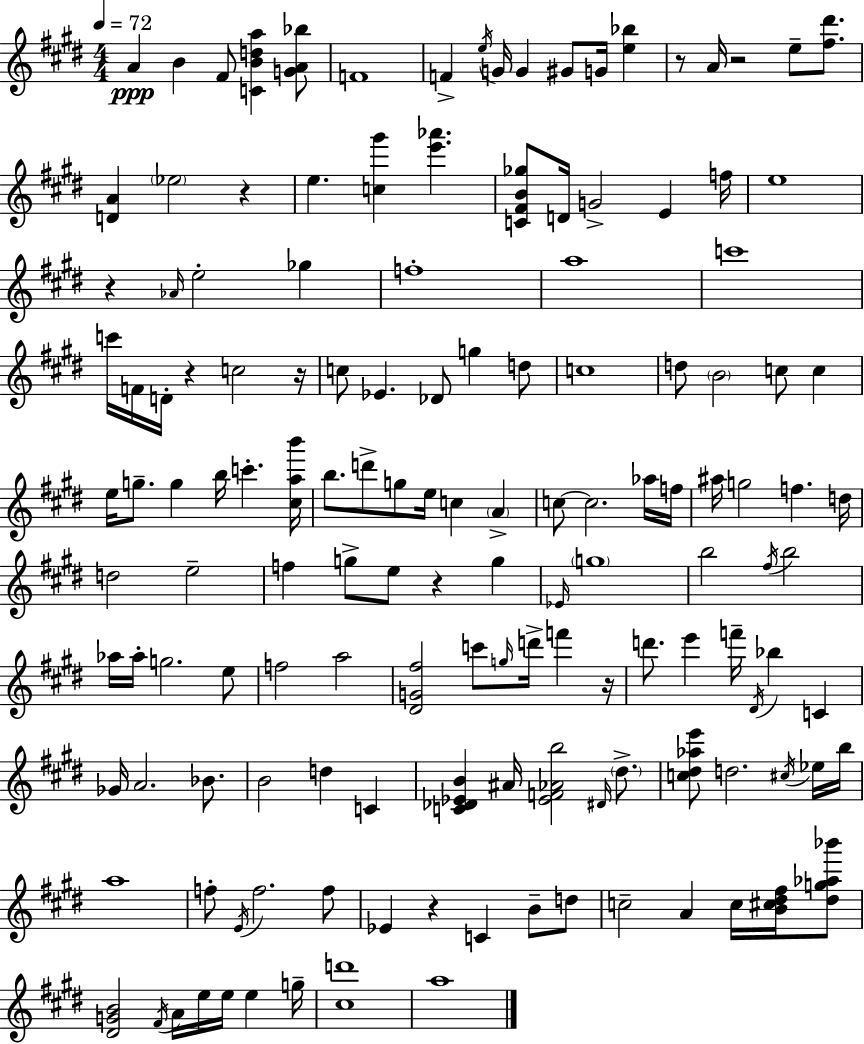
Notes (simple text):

A4/q B4/q F#4/e [C4,B4,D5,A5]/q [G4,A4,Bb5]/e F4/w F4/q {E5/s} G4/s G4/q G#4/e G4/s [E5,Bb5]/q R/e A4/s R/h E5/e [F#5,D#6]/e. [D4,A4]/q Eb5/h R/q E5/q. [C5,G#6]/q [E6,Ab6]/q. [C4,F#4,B4,Gb5]/e D4/s G4/h E4/q F5/s E5/w R/q {Ab4/s} E5/h Gb5/q F5/w A5/w C6/w C6/s F4/s D4/s R/q C5/h R/s C5/e Eb4/q. Db4/e G5/q D5/e C5/w D5/e B4/h C5/e C5/q E5/s G5/e. G5/q B5/s C6/q. [C#5,A5,B6]/s B5/e. D6/e G5/e E5/s C5/q A4/q C5/e C5/h. Ab5/s F5/s A#5/s G5/h F5/q. D5/s D5/h E5/h F5/q G5/e E5/e R/q G5/q {Eb4/s} G5/w B5/h {F#5/s} B5/h Ab5/s Ab5/s G5/h. E5/e F5/h A5/h [D#4,G4,F#5]/h C6/e {G5/s} D6/s F6/q R/s D6/e. E6/q F6/s {D#4/s} Bb5/q C4/q Gb4/s A4/h. Bb4/e. B4/h D5/q C4/q [C4,Db4,Eb4,B4]/q A#4/s [Eb4,F4,Ab4,B5]/h {D#4/s} D#5/e. [C5,D#5,Ab5,E6]/e D5/h. {C#5/s} Eb5/s B5/s A5/w F5/e {E4/s} F5/h. F5/e Eb4/q R/q C4/q B4/e D5/e C5/h A4/q C5/s [B4,C#5,D#5,F#5]/s [D#5,G5,Ab5,Bb6]/e [D#4,G4,B4]/h {F#4/s} A4/s E5/s E5/s E5/q G5/s [C#5,D6]/w A5/w